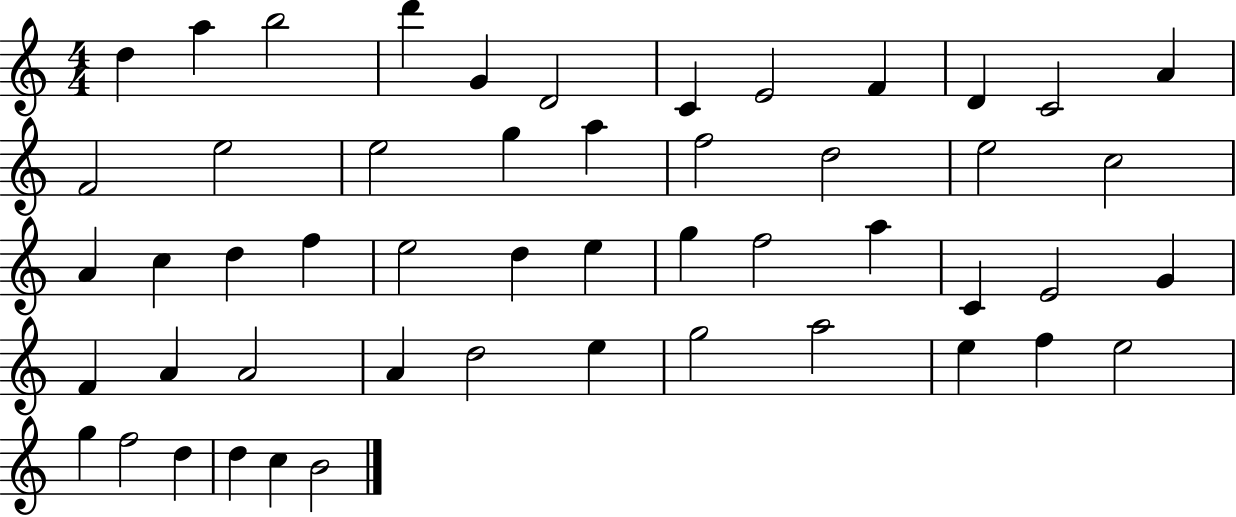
D5/q A5/q B5/h D6/q G4/q D4/h C4/q E4/h F4/q D4/q C4/h A4/q F4/h E5/h E5/h G5/q A5/q F5/h D5/h E5/h C5/h A4/q C5/q D5/q F5/q E5/h D5/q E5/q G5/q F5/h A5/q C4/q E4/h G4/q F4/q A4/q A4/h A4/q D5/h E5/q G5/h A5/h E5/q F5/q E5/h G5/q F5/h D5/q D5/q C5/q B4/h